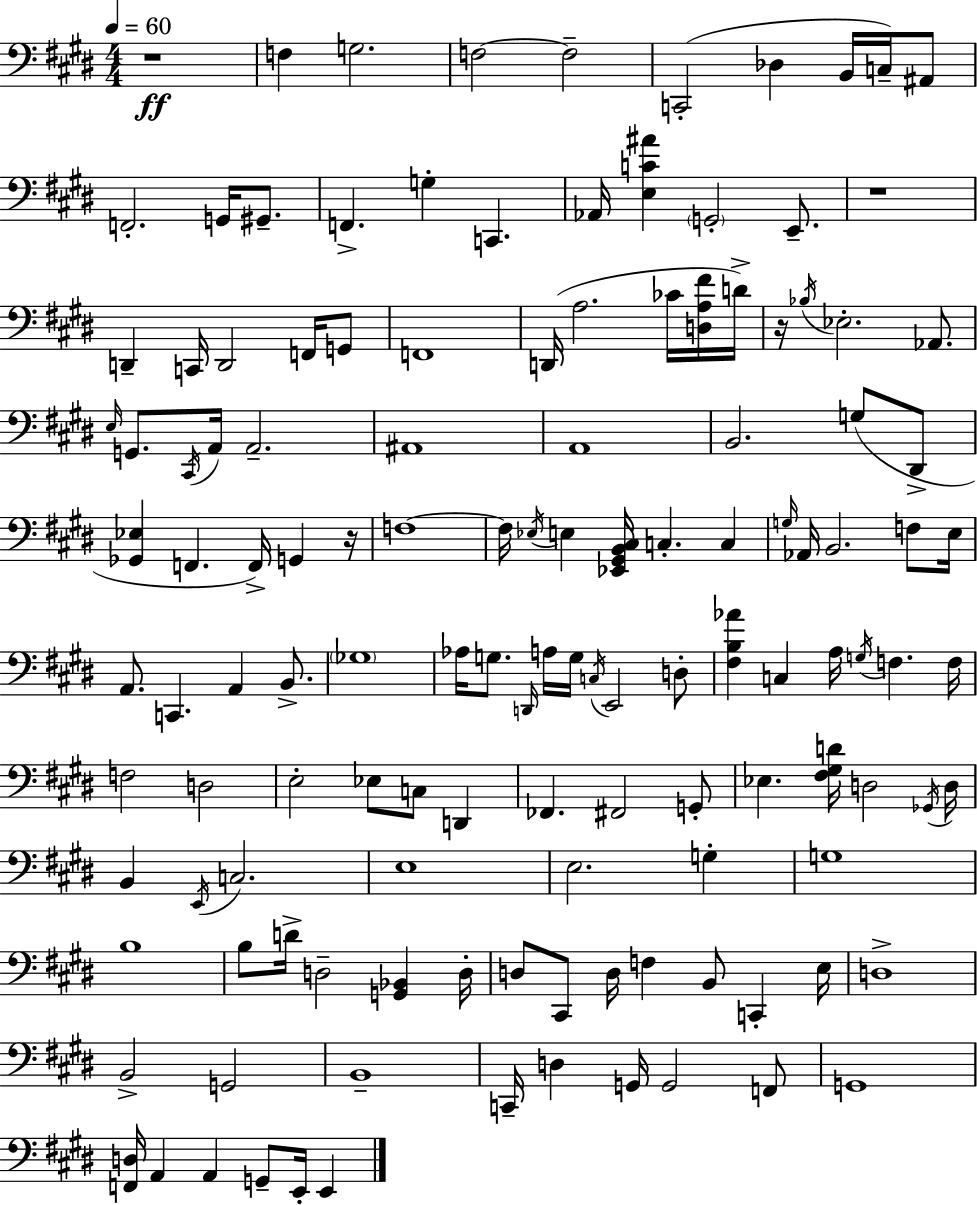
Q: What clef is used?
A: bass